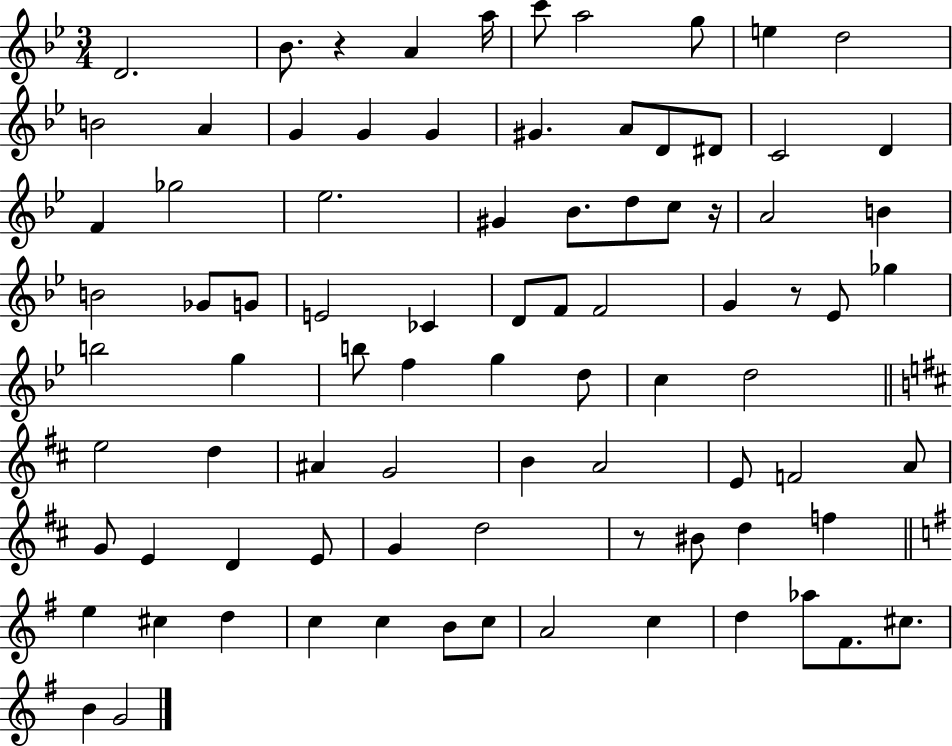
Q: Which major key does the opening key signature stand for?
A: Bb major